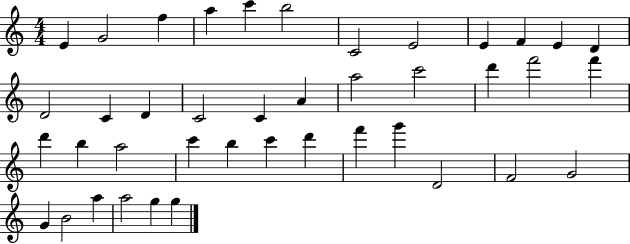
E4/q G4/h F5/q A5/q C6/q B5/h C4/h E4/h E4/q F4/q E4/q D4/q D4/h C4/q D4/q C4/h C4/q A4/q A5/h C6/h D6/q F6/h F6/q D6/q B5/q A5/h C6/q B5/q C6/q D6/q F6/q G6/q D4/h F4/h G4/h G4/q B4/h A5/q A5/h G5/q G5/q